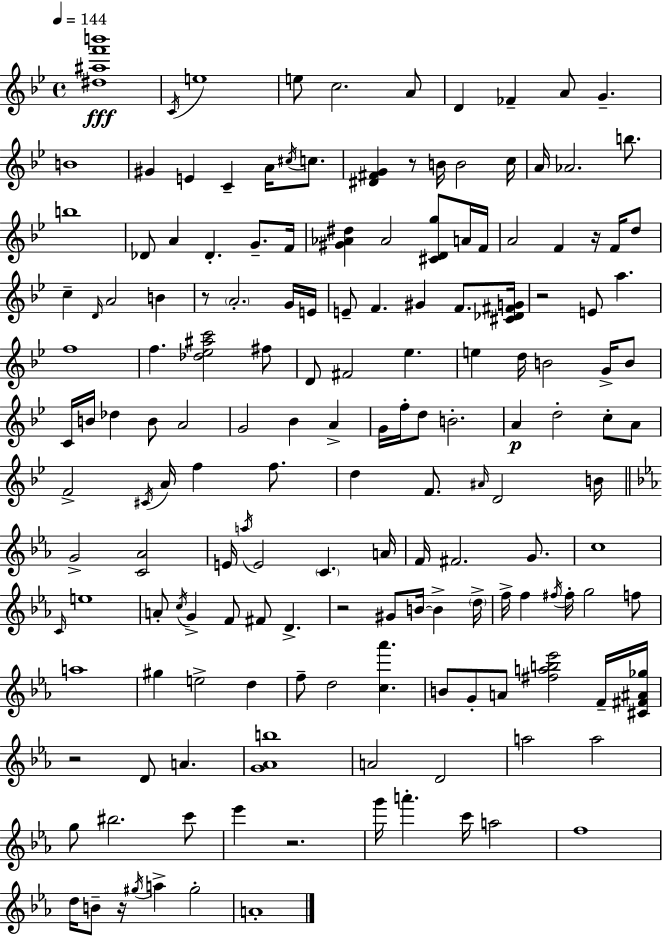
[D#5,A#5,F6,B6]/w {C4/s} E5/w E5/e C5/h. A4/e D4/q Fb4/q A4/e G4/q. B4/w G#4/q E4/q C4/q A4/s {C#5/s} C5/e. [D#4,F#4,G4]/q R/e B4/s B4/h C5/s A4/s Ab4/h. B5/e. B5/w Db4/e A4/q Db4/q. G4/e. F4/s [G#4,Ab4,D#5]/q Ab4/h [C#4,D4,G5]/e A4/s F4/s A4/h F4/q R/s F4/s D5/e C5/q {D4/s} A4/h B4/q R/e A4/h. G4/s E4/s E4/e F4/q. G#4/q F4/e. [C#4,Db4,F#4,G4]/s R/h E4/e A5/q. F5/w F5/q. [Db5,Eb5,A#5,C6]/h F#5/e D4/e F#4/h Eb5/q. E5/q D5/s B4/h G4/s B4/e C4/s B4/s Db5/q B4/e A4/h G4/h Bb4/q A4/q G4/s F5/s D5/e B4/h. A4/q D5/h C5/e A4/e F4/h {C#4/s} A4/s F5/q F5/e. D5/q F4/e. {A#4/s} D4/h B4/s G4/h [C4,Ab4]/h E4/s {A5/s} E4/h C4/q. A4/s F4/s F#4/h. G4/e. C5/w {C4/s} E5/w A4/e {C5/s} G4/q F4/e F#4/e D4/q. R/h G#4/e B4/s B4/q D5/s F5/s F5/q {F#5/s} F#5/s G5/h F5/e A5/w G#5/q E5/h D5/q F5/e D5/h [C5,Ab6]/q. B4/e G4/e A4/e [F#5,A5,B5,Eb6]/h F4/s [C#4,F#4,A#4,Gb5]/s R/h D4/e A4/q. [G4,Ab4,B5]/w A4/h D4/h A5/h A5/h G5/e B#5/h. C6/e Eb6/q R/h. G6/s A6/q. C6/s A5/h F5/w D5/s B4/e R/s {G#5/s} A5/q G#5/h A4/w